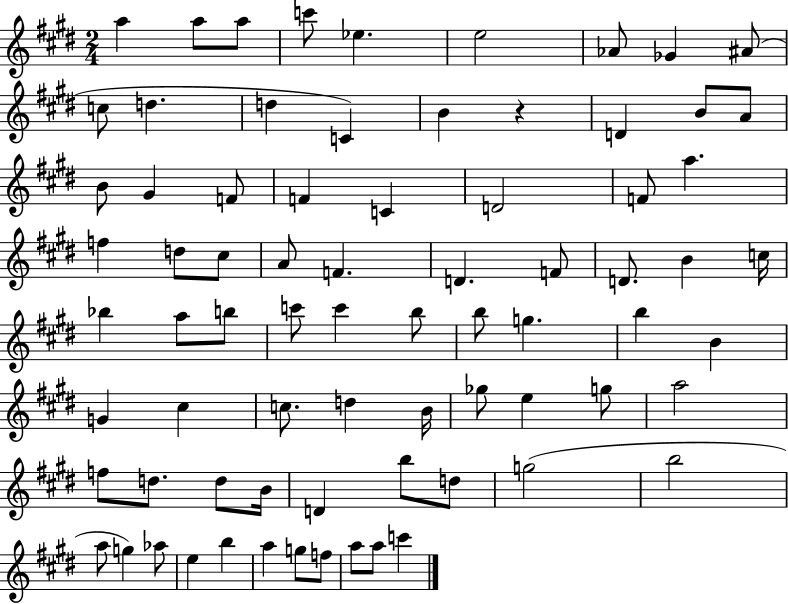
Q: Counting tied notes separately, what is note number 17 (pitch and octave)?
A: A4